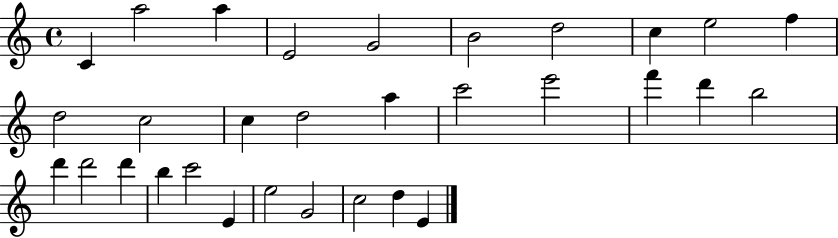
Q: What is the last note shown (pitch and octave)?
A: E4